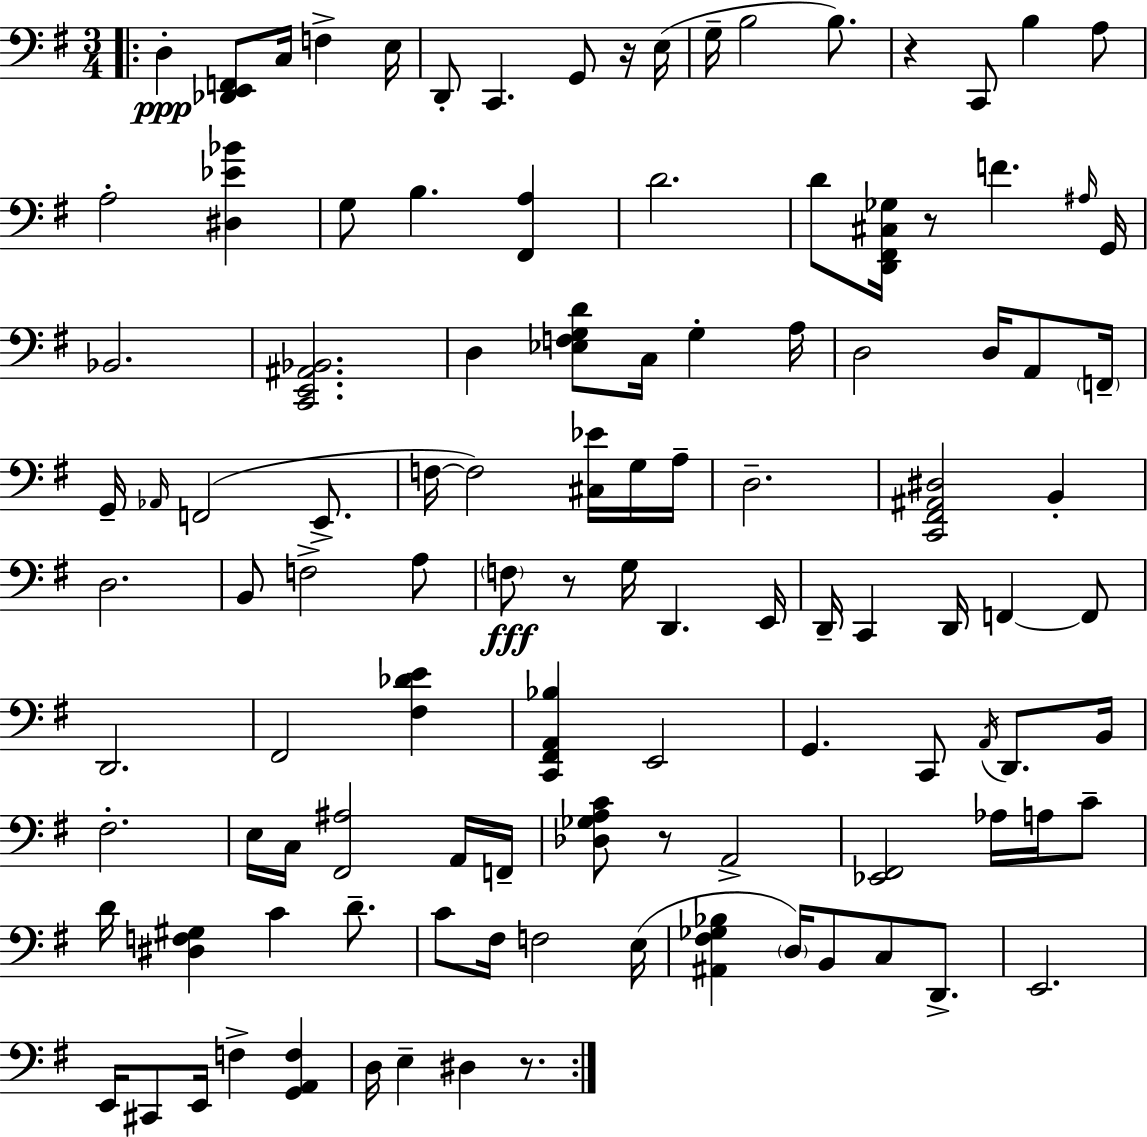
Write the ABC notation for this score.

X:1
T:
M:3/4
L:1/8
K:Em clef=bass
|: !ppp!.D,2 [_D,,E,,=F,,] C,/2 !accent!=F,2 E,/2 | .D,, C,,3 G,, z/2 (E,/2 | !tenuto!G,/2 B,4 B,3/2) | z2 C,, B,2 A, |
.A,4 [^D,_E_B]2 | G, B,3 [F,,A,]2 | D6 | D [D,,F,,^C,_G,]/2 z =F3 {^A,/2} =G,,/2 |
_B,,6 | [C,,E,,^A,,_B,,]6 | D,2 [_E,=F,G,D] C,/2 .G,2 A,/2 | D,4 D,/2 A,, !tenuto!=F,,/2 |
!tenuto!G,,/2 {_A,,/2} (=F,,4 !accent!E,,3/2 | =F,/2- =F,4) [^C,_E]/2 G,/2 !tenuto!A,/2 | !tenuto!D,6 | [C,,F,,^A,,^D,]4 .B,,2 |
D,6 | B,, !accent!=F,4 A, | !fff!=F, z G,/2 D,,3 E,,/2 | !tenuto!D,,/2 C,,2 D,,/2 =F,,2- =F,, |
D,,6 | F,,4 [F,_DE]2 | [C,,F,,A,,_B,]2 E,,4 | G,,3 C,, {/A,,/2} D,,3/2 B,,/2 |
.F,6 | E,/2 C,/2 [F,,^A,]4 =A,,/2 !tenuto!=F,,/2 | [_D,_G,A,C] z !accent!A,,4 | [_E,,F,,]4 _A,/2 =A,/2 !tenuto!C |
D/2 [^D,=F,^G,]2 C2 !tenuto!=D3/2 | C F,/2 =F,4 (E,/2 | [^A,,F,_G,_B,]2 D,/2) =B,, C, !accent!D,,3/2 | E,,6 |
E,,/2 ^C,, E,,/2 !accent!=F,2 [G,,A,,=F,]2 | D,/2 !tenuto!E,2 ^D,2 z3/2 :|